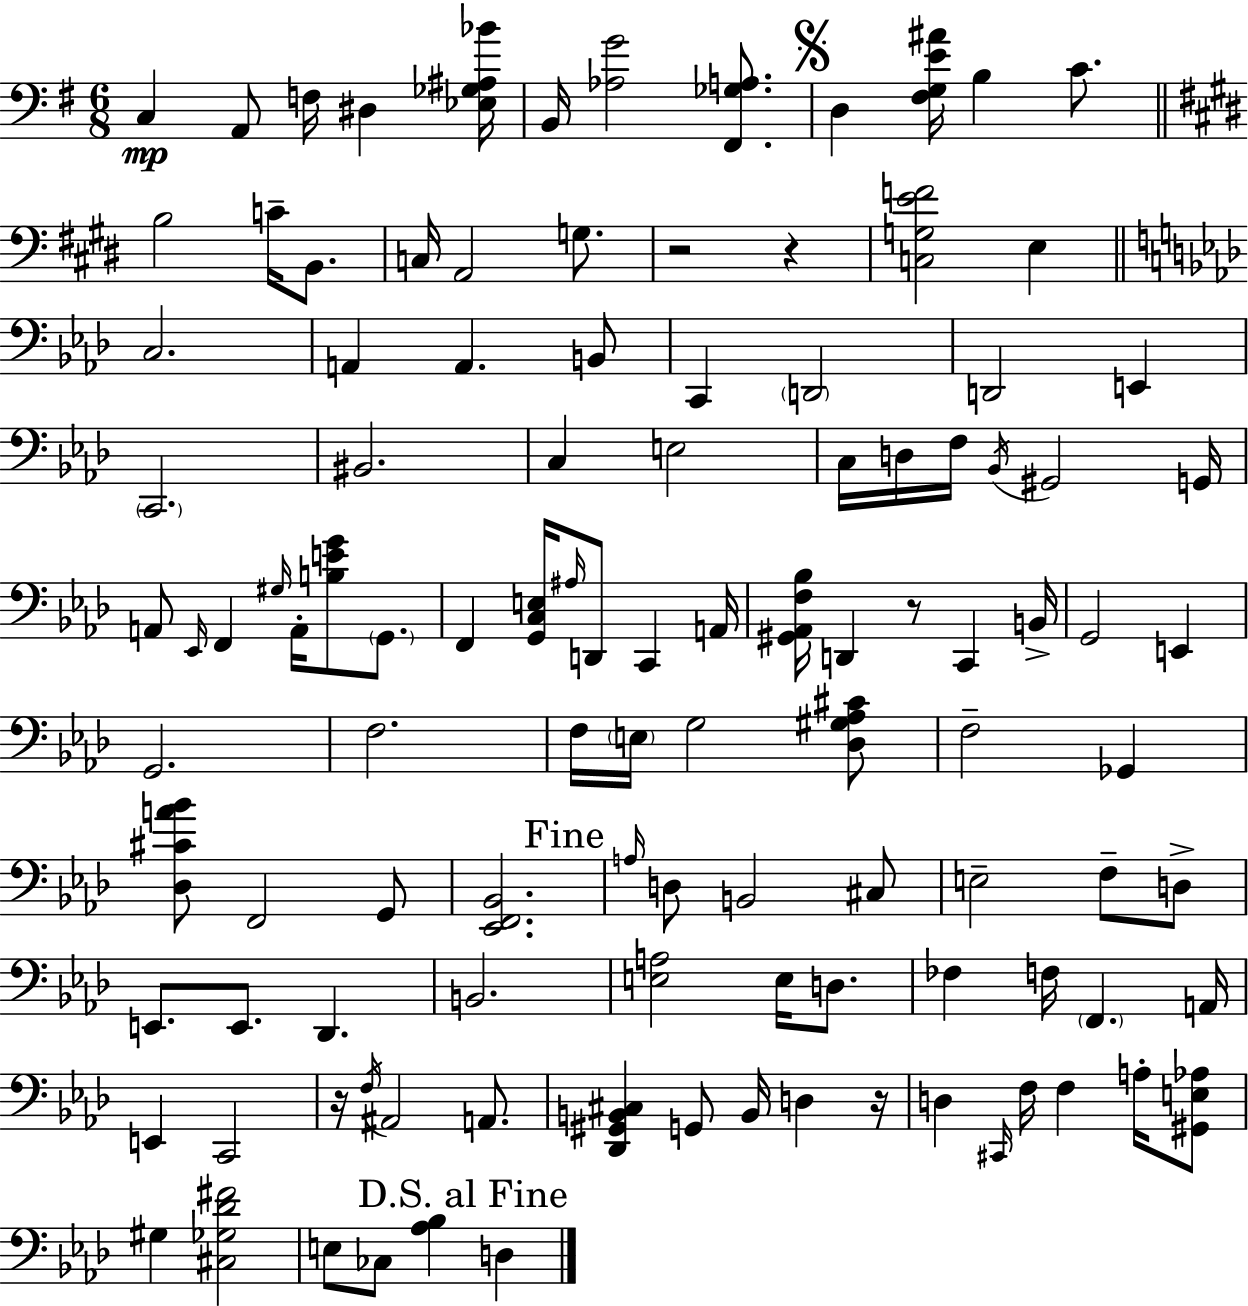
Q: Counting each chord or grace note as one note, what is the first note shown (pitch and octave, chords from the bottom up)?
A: C3